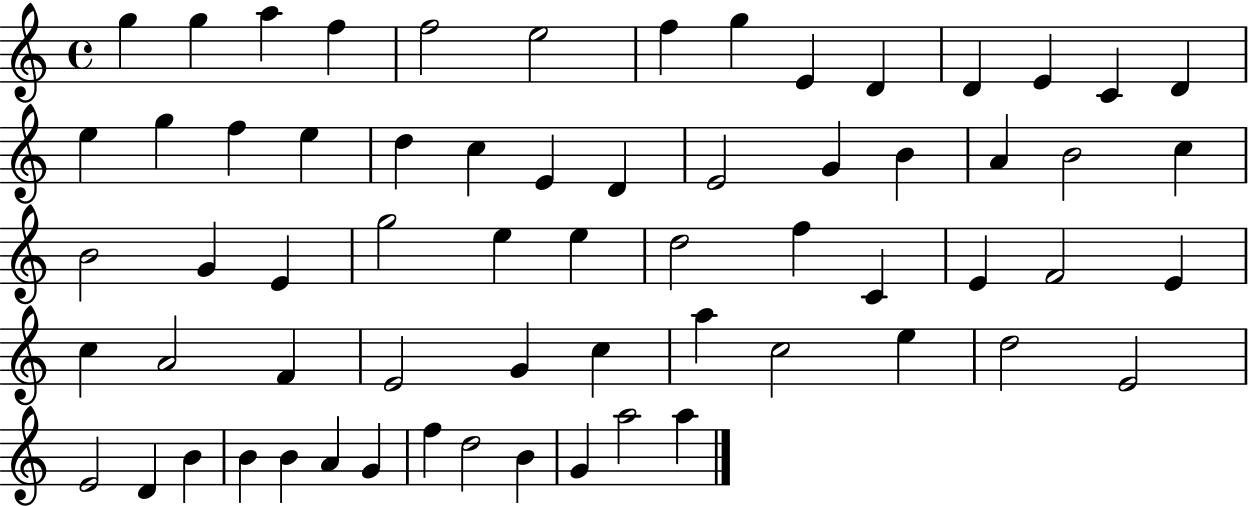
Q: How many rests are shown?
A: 0